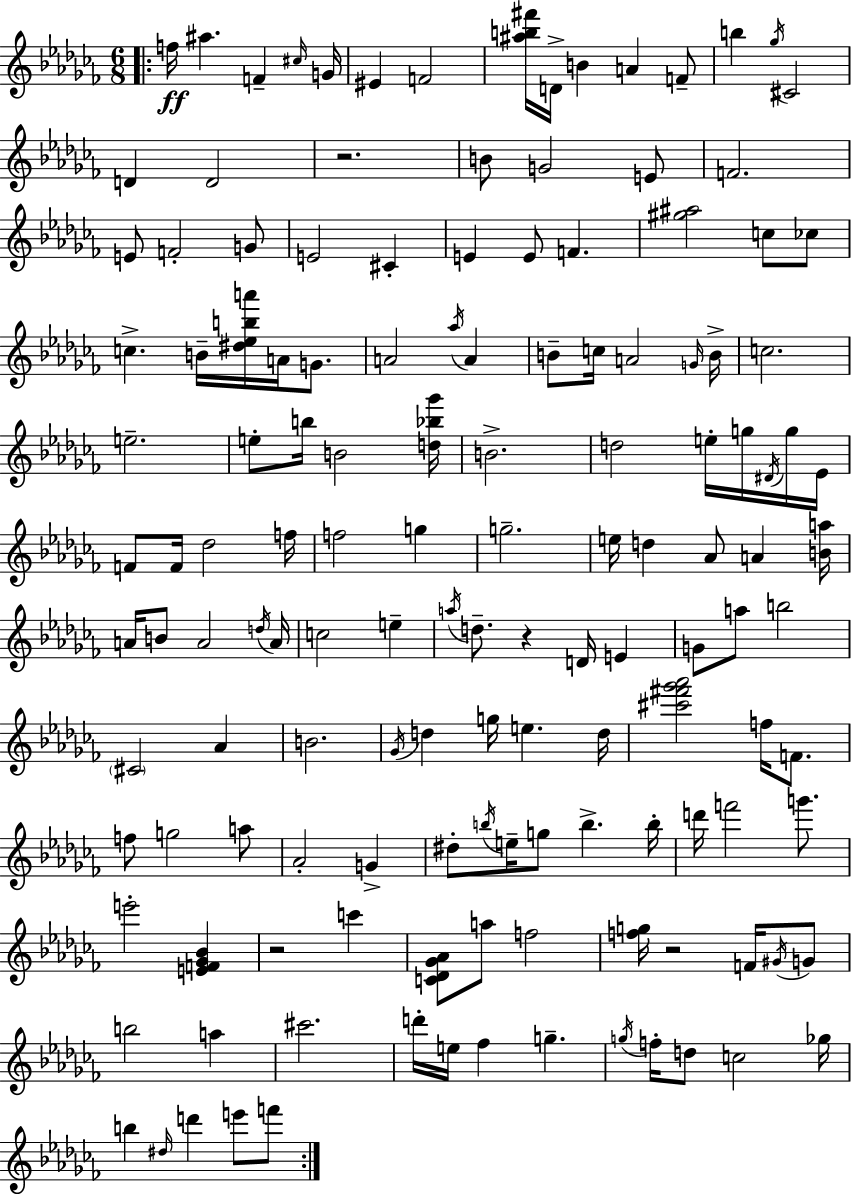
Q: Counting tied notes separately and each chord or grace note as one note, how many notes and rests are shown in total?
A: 140